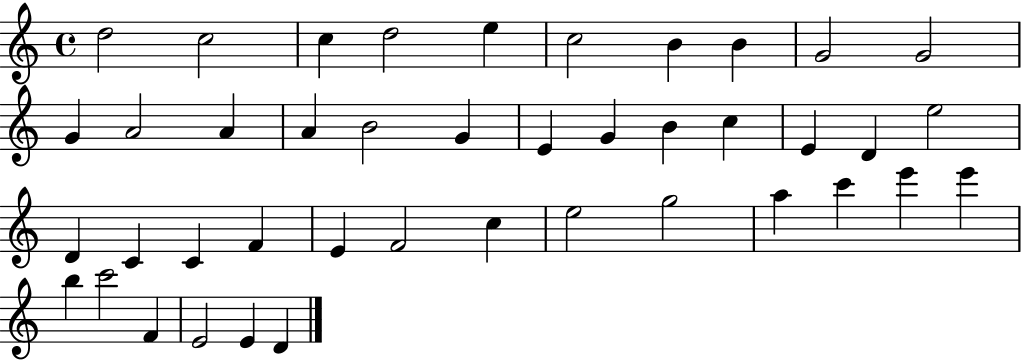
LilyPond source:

{
  \clef treble
  \time 4/4
  \defaultTimeSignature
  \key c \major
  d''2 c''2 | c''4 d''2 e''4 | c''2 b'4 b'4 | g'2 g'2 | \break g'4 a'2 a'4 | a'4 b'2 g'4 | e'4 g'4 b'4 c''4 | e'4 d'4 e''2 | \break d'4 c'4 c'4 f'4 | e'4 f'2 c''4 | e''2 g''2 | a''4 c'''4 e'''4 e'''4 | \break b''4 c'''2 f'4 | e'2 e'4 d'4 | \bar "|."
}